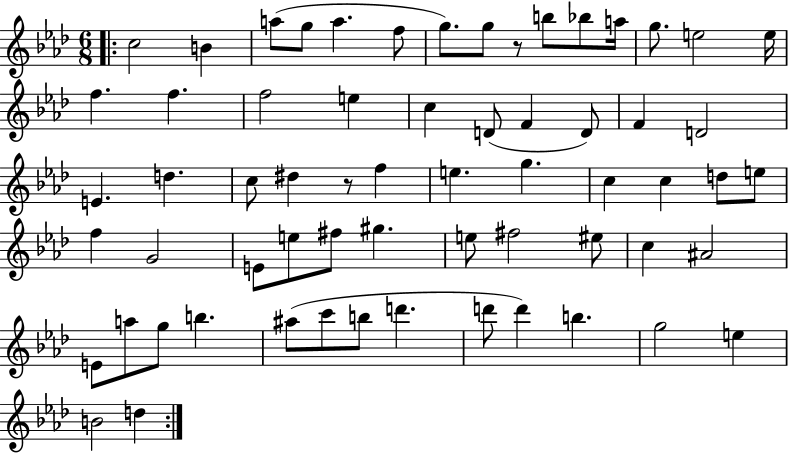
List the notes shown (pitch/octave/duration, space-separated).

C5/h B4/q A5/e G5/e A5/q. F5/e G5/e. G5/e R/e B5/e Bb5/e A5/s G5/e. E5/h E5/s F5/q. F5/q. F5/h E5/q C5/q D4/e F4/q D4/e F4/q D4/h E4/q. D5/q. C5/e D#5/q R/e F5/q E5/q. G5/q. C5/q C5/q D5/e E5/e F5/q G4/h E4/e E5/e F#5/e G#5/q. E5/e F#5/h E#5/e C5/q A#4/h E4/e A5/e G5/e B5/q. A#5/e C6/e B5/e D6/q. D6/e D6/q B5/q. G5/h E5/q B4/h D5/q